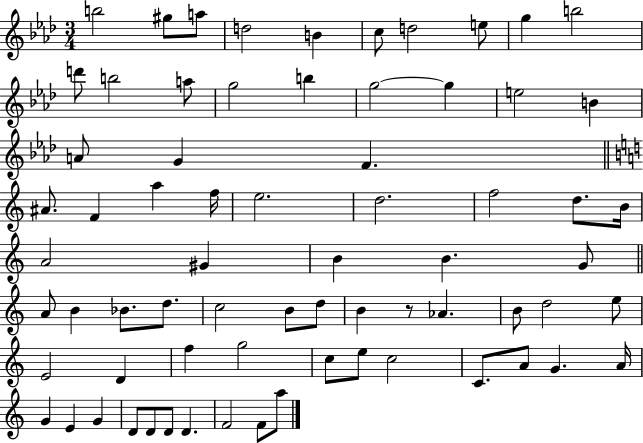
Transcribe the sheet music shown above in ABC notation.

X:1
T:
M:3/4
L:1/8
K:Ab
=b4 ^g =a | =d4 =B2 | c =d4 =e | g2 =b4 |
=d' =b4 =a | g4 =b2 | g4- g2 | =e4 =B2 |
=A G2 F3 ||
K:C
^A3/2 F2 =a2 f/2 | e6 | d6 | f4 d3/2 B/2 |
A4 ^G2 | B2 B3 G ||
K:C
A B2 _B3/2 d3/2 | c4 B d | B2 z _A3 | B d4 e |
E4 D2 | f2 g4 | c e c4 | C3/2 A G3 A/2 |
G2 E2 G2 | D D D D3 | F4 F a |]